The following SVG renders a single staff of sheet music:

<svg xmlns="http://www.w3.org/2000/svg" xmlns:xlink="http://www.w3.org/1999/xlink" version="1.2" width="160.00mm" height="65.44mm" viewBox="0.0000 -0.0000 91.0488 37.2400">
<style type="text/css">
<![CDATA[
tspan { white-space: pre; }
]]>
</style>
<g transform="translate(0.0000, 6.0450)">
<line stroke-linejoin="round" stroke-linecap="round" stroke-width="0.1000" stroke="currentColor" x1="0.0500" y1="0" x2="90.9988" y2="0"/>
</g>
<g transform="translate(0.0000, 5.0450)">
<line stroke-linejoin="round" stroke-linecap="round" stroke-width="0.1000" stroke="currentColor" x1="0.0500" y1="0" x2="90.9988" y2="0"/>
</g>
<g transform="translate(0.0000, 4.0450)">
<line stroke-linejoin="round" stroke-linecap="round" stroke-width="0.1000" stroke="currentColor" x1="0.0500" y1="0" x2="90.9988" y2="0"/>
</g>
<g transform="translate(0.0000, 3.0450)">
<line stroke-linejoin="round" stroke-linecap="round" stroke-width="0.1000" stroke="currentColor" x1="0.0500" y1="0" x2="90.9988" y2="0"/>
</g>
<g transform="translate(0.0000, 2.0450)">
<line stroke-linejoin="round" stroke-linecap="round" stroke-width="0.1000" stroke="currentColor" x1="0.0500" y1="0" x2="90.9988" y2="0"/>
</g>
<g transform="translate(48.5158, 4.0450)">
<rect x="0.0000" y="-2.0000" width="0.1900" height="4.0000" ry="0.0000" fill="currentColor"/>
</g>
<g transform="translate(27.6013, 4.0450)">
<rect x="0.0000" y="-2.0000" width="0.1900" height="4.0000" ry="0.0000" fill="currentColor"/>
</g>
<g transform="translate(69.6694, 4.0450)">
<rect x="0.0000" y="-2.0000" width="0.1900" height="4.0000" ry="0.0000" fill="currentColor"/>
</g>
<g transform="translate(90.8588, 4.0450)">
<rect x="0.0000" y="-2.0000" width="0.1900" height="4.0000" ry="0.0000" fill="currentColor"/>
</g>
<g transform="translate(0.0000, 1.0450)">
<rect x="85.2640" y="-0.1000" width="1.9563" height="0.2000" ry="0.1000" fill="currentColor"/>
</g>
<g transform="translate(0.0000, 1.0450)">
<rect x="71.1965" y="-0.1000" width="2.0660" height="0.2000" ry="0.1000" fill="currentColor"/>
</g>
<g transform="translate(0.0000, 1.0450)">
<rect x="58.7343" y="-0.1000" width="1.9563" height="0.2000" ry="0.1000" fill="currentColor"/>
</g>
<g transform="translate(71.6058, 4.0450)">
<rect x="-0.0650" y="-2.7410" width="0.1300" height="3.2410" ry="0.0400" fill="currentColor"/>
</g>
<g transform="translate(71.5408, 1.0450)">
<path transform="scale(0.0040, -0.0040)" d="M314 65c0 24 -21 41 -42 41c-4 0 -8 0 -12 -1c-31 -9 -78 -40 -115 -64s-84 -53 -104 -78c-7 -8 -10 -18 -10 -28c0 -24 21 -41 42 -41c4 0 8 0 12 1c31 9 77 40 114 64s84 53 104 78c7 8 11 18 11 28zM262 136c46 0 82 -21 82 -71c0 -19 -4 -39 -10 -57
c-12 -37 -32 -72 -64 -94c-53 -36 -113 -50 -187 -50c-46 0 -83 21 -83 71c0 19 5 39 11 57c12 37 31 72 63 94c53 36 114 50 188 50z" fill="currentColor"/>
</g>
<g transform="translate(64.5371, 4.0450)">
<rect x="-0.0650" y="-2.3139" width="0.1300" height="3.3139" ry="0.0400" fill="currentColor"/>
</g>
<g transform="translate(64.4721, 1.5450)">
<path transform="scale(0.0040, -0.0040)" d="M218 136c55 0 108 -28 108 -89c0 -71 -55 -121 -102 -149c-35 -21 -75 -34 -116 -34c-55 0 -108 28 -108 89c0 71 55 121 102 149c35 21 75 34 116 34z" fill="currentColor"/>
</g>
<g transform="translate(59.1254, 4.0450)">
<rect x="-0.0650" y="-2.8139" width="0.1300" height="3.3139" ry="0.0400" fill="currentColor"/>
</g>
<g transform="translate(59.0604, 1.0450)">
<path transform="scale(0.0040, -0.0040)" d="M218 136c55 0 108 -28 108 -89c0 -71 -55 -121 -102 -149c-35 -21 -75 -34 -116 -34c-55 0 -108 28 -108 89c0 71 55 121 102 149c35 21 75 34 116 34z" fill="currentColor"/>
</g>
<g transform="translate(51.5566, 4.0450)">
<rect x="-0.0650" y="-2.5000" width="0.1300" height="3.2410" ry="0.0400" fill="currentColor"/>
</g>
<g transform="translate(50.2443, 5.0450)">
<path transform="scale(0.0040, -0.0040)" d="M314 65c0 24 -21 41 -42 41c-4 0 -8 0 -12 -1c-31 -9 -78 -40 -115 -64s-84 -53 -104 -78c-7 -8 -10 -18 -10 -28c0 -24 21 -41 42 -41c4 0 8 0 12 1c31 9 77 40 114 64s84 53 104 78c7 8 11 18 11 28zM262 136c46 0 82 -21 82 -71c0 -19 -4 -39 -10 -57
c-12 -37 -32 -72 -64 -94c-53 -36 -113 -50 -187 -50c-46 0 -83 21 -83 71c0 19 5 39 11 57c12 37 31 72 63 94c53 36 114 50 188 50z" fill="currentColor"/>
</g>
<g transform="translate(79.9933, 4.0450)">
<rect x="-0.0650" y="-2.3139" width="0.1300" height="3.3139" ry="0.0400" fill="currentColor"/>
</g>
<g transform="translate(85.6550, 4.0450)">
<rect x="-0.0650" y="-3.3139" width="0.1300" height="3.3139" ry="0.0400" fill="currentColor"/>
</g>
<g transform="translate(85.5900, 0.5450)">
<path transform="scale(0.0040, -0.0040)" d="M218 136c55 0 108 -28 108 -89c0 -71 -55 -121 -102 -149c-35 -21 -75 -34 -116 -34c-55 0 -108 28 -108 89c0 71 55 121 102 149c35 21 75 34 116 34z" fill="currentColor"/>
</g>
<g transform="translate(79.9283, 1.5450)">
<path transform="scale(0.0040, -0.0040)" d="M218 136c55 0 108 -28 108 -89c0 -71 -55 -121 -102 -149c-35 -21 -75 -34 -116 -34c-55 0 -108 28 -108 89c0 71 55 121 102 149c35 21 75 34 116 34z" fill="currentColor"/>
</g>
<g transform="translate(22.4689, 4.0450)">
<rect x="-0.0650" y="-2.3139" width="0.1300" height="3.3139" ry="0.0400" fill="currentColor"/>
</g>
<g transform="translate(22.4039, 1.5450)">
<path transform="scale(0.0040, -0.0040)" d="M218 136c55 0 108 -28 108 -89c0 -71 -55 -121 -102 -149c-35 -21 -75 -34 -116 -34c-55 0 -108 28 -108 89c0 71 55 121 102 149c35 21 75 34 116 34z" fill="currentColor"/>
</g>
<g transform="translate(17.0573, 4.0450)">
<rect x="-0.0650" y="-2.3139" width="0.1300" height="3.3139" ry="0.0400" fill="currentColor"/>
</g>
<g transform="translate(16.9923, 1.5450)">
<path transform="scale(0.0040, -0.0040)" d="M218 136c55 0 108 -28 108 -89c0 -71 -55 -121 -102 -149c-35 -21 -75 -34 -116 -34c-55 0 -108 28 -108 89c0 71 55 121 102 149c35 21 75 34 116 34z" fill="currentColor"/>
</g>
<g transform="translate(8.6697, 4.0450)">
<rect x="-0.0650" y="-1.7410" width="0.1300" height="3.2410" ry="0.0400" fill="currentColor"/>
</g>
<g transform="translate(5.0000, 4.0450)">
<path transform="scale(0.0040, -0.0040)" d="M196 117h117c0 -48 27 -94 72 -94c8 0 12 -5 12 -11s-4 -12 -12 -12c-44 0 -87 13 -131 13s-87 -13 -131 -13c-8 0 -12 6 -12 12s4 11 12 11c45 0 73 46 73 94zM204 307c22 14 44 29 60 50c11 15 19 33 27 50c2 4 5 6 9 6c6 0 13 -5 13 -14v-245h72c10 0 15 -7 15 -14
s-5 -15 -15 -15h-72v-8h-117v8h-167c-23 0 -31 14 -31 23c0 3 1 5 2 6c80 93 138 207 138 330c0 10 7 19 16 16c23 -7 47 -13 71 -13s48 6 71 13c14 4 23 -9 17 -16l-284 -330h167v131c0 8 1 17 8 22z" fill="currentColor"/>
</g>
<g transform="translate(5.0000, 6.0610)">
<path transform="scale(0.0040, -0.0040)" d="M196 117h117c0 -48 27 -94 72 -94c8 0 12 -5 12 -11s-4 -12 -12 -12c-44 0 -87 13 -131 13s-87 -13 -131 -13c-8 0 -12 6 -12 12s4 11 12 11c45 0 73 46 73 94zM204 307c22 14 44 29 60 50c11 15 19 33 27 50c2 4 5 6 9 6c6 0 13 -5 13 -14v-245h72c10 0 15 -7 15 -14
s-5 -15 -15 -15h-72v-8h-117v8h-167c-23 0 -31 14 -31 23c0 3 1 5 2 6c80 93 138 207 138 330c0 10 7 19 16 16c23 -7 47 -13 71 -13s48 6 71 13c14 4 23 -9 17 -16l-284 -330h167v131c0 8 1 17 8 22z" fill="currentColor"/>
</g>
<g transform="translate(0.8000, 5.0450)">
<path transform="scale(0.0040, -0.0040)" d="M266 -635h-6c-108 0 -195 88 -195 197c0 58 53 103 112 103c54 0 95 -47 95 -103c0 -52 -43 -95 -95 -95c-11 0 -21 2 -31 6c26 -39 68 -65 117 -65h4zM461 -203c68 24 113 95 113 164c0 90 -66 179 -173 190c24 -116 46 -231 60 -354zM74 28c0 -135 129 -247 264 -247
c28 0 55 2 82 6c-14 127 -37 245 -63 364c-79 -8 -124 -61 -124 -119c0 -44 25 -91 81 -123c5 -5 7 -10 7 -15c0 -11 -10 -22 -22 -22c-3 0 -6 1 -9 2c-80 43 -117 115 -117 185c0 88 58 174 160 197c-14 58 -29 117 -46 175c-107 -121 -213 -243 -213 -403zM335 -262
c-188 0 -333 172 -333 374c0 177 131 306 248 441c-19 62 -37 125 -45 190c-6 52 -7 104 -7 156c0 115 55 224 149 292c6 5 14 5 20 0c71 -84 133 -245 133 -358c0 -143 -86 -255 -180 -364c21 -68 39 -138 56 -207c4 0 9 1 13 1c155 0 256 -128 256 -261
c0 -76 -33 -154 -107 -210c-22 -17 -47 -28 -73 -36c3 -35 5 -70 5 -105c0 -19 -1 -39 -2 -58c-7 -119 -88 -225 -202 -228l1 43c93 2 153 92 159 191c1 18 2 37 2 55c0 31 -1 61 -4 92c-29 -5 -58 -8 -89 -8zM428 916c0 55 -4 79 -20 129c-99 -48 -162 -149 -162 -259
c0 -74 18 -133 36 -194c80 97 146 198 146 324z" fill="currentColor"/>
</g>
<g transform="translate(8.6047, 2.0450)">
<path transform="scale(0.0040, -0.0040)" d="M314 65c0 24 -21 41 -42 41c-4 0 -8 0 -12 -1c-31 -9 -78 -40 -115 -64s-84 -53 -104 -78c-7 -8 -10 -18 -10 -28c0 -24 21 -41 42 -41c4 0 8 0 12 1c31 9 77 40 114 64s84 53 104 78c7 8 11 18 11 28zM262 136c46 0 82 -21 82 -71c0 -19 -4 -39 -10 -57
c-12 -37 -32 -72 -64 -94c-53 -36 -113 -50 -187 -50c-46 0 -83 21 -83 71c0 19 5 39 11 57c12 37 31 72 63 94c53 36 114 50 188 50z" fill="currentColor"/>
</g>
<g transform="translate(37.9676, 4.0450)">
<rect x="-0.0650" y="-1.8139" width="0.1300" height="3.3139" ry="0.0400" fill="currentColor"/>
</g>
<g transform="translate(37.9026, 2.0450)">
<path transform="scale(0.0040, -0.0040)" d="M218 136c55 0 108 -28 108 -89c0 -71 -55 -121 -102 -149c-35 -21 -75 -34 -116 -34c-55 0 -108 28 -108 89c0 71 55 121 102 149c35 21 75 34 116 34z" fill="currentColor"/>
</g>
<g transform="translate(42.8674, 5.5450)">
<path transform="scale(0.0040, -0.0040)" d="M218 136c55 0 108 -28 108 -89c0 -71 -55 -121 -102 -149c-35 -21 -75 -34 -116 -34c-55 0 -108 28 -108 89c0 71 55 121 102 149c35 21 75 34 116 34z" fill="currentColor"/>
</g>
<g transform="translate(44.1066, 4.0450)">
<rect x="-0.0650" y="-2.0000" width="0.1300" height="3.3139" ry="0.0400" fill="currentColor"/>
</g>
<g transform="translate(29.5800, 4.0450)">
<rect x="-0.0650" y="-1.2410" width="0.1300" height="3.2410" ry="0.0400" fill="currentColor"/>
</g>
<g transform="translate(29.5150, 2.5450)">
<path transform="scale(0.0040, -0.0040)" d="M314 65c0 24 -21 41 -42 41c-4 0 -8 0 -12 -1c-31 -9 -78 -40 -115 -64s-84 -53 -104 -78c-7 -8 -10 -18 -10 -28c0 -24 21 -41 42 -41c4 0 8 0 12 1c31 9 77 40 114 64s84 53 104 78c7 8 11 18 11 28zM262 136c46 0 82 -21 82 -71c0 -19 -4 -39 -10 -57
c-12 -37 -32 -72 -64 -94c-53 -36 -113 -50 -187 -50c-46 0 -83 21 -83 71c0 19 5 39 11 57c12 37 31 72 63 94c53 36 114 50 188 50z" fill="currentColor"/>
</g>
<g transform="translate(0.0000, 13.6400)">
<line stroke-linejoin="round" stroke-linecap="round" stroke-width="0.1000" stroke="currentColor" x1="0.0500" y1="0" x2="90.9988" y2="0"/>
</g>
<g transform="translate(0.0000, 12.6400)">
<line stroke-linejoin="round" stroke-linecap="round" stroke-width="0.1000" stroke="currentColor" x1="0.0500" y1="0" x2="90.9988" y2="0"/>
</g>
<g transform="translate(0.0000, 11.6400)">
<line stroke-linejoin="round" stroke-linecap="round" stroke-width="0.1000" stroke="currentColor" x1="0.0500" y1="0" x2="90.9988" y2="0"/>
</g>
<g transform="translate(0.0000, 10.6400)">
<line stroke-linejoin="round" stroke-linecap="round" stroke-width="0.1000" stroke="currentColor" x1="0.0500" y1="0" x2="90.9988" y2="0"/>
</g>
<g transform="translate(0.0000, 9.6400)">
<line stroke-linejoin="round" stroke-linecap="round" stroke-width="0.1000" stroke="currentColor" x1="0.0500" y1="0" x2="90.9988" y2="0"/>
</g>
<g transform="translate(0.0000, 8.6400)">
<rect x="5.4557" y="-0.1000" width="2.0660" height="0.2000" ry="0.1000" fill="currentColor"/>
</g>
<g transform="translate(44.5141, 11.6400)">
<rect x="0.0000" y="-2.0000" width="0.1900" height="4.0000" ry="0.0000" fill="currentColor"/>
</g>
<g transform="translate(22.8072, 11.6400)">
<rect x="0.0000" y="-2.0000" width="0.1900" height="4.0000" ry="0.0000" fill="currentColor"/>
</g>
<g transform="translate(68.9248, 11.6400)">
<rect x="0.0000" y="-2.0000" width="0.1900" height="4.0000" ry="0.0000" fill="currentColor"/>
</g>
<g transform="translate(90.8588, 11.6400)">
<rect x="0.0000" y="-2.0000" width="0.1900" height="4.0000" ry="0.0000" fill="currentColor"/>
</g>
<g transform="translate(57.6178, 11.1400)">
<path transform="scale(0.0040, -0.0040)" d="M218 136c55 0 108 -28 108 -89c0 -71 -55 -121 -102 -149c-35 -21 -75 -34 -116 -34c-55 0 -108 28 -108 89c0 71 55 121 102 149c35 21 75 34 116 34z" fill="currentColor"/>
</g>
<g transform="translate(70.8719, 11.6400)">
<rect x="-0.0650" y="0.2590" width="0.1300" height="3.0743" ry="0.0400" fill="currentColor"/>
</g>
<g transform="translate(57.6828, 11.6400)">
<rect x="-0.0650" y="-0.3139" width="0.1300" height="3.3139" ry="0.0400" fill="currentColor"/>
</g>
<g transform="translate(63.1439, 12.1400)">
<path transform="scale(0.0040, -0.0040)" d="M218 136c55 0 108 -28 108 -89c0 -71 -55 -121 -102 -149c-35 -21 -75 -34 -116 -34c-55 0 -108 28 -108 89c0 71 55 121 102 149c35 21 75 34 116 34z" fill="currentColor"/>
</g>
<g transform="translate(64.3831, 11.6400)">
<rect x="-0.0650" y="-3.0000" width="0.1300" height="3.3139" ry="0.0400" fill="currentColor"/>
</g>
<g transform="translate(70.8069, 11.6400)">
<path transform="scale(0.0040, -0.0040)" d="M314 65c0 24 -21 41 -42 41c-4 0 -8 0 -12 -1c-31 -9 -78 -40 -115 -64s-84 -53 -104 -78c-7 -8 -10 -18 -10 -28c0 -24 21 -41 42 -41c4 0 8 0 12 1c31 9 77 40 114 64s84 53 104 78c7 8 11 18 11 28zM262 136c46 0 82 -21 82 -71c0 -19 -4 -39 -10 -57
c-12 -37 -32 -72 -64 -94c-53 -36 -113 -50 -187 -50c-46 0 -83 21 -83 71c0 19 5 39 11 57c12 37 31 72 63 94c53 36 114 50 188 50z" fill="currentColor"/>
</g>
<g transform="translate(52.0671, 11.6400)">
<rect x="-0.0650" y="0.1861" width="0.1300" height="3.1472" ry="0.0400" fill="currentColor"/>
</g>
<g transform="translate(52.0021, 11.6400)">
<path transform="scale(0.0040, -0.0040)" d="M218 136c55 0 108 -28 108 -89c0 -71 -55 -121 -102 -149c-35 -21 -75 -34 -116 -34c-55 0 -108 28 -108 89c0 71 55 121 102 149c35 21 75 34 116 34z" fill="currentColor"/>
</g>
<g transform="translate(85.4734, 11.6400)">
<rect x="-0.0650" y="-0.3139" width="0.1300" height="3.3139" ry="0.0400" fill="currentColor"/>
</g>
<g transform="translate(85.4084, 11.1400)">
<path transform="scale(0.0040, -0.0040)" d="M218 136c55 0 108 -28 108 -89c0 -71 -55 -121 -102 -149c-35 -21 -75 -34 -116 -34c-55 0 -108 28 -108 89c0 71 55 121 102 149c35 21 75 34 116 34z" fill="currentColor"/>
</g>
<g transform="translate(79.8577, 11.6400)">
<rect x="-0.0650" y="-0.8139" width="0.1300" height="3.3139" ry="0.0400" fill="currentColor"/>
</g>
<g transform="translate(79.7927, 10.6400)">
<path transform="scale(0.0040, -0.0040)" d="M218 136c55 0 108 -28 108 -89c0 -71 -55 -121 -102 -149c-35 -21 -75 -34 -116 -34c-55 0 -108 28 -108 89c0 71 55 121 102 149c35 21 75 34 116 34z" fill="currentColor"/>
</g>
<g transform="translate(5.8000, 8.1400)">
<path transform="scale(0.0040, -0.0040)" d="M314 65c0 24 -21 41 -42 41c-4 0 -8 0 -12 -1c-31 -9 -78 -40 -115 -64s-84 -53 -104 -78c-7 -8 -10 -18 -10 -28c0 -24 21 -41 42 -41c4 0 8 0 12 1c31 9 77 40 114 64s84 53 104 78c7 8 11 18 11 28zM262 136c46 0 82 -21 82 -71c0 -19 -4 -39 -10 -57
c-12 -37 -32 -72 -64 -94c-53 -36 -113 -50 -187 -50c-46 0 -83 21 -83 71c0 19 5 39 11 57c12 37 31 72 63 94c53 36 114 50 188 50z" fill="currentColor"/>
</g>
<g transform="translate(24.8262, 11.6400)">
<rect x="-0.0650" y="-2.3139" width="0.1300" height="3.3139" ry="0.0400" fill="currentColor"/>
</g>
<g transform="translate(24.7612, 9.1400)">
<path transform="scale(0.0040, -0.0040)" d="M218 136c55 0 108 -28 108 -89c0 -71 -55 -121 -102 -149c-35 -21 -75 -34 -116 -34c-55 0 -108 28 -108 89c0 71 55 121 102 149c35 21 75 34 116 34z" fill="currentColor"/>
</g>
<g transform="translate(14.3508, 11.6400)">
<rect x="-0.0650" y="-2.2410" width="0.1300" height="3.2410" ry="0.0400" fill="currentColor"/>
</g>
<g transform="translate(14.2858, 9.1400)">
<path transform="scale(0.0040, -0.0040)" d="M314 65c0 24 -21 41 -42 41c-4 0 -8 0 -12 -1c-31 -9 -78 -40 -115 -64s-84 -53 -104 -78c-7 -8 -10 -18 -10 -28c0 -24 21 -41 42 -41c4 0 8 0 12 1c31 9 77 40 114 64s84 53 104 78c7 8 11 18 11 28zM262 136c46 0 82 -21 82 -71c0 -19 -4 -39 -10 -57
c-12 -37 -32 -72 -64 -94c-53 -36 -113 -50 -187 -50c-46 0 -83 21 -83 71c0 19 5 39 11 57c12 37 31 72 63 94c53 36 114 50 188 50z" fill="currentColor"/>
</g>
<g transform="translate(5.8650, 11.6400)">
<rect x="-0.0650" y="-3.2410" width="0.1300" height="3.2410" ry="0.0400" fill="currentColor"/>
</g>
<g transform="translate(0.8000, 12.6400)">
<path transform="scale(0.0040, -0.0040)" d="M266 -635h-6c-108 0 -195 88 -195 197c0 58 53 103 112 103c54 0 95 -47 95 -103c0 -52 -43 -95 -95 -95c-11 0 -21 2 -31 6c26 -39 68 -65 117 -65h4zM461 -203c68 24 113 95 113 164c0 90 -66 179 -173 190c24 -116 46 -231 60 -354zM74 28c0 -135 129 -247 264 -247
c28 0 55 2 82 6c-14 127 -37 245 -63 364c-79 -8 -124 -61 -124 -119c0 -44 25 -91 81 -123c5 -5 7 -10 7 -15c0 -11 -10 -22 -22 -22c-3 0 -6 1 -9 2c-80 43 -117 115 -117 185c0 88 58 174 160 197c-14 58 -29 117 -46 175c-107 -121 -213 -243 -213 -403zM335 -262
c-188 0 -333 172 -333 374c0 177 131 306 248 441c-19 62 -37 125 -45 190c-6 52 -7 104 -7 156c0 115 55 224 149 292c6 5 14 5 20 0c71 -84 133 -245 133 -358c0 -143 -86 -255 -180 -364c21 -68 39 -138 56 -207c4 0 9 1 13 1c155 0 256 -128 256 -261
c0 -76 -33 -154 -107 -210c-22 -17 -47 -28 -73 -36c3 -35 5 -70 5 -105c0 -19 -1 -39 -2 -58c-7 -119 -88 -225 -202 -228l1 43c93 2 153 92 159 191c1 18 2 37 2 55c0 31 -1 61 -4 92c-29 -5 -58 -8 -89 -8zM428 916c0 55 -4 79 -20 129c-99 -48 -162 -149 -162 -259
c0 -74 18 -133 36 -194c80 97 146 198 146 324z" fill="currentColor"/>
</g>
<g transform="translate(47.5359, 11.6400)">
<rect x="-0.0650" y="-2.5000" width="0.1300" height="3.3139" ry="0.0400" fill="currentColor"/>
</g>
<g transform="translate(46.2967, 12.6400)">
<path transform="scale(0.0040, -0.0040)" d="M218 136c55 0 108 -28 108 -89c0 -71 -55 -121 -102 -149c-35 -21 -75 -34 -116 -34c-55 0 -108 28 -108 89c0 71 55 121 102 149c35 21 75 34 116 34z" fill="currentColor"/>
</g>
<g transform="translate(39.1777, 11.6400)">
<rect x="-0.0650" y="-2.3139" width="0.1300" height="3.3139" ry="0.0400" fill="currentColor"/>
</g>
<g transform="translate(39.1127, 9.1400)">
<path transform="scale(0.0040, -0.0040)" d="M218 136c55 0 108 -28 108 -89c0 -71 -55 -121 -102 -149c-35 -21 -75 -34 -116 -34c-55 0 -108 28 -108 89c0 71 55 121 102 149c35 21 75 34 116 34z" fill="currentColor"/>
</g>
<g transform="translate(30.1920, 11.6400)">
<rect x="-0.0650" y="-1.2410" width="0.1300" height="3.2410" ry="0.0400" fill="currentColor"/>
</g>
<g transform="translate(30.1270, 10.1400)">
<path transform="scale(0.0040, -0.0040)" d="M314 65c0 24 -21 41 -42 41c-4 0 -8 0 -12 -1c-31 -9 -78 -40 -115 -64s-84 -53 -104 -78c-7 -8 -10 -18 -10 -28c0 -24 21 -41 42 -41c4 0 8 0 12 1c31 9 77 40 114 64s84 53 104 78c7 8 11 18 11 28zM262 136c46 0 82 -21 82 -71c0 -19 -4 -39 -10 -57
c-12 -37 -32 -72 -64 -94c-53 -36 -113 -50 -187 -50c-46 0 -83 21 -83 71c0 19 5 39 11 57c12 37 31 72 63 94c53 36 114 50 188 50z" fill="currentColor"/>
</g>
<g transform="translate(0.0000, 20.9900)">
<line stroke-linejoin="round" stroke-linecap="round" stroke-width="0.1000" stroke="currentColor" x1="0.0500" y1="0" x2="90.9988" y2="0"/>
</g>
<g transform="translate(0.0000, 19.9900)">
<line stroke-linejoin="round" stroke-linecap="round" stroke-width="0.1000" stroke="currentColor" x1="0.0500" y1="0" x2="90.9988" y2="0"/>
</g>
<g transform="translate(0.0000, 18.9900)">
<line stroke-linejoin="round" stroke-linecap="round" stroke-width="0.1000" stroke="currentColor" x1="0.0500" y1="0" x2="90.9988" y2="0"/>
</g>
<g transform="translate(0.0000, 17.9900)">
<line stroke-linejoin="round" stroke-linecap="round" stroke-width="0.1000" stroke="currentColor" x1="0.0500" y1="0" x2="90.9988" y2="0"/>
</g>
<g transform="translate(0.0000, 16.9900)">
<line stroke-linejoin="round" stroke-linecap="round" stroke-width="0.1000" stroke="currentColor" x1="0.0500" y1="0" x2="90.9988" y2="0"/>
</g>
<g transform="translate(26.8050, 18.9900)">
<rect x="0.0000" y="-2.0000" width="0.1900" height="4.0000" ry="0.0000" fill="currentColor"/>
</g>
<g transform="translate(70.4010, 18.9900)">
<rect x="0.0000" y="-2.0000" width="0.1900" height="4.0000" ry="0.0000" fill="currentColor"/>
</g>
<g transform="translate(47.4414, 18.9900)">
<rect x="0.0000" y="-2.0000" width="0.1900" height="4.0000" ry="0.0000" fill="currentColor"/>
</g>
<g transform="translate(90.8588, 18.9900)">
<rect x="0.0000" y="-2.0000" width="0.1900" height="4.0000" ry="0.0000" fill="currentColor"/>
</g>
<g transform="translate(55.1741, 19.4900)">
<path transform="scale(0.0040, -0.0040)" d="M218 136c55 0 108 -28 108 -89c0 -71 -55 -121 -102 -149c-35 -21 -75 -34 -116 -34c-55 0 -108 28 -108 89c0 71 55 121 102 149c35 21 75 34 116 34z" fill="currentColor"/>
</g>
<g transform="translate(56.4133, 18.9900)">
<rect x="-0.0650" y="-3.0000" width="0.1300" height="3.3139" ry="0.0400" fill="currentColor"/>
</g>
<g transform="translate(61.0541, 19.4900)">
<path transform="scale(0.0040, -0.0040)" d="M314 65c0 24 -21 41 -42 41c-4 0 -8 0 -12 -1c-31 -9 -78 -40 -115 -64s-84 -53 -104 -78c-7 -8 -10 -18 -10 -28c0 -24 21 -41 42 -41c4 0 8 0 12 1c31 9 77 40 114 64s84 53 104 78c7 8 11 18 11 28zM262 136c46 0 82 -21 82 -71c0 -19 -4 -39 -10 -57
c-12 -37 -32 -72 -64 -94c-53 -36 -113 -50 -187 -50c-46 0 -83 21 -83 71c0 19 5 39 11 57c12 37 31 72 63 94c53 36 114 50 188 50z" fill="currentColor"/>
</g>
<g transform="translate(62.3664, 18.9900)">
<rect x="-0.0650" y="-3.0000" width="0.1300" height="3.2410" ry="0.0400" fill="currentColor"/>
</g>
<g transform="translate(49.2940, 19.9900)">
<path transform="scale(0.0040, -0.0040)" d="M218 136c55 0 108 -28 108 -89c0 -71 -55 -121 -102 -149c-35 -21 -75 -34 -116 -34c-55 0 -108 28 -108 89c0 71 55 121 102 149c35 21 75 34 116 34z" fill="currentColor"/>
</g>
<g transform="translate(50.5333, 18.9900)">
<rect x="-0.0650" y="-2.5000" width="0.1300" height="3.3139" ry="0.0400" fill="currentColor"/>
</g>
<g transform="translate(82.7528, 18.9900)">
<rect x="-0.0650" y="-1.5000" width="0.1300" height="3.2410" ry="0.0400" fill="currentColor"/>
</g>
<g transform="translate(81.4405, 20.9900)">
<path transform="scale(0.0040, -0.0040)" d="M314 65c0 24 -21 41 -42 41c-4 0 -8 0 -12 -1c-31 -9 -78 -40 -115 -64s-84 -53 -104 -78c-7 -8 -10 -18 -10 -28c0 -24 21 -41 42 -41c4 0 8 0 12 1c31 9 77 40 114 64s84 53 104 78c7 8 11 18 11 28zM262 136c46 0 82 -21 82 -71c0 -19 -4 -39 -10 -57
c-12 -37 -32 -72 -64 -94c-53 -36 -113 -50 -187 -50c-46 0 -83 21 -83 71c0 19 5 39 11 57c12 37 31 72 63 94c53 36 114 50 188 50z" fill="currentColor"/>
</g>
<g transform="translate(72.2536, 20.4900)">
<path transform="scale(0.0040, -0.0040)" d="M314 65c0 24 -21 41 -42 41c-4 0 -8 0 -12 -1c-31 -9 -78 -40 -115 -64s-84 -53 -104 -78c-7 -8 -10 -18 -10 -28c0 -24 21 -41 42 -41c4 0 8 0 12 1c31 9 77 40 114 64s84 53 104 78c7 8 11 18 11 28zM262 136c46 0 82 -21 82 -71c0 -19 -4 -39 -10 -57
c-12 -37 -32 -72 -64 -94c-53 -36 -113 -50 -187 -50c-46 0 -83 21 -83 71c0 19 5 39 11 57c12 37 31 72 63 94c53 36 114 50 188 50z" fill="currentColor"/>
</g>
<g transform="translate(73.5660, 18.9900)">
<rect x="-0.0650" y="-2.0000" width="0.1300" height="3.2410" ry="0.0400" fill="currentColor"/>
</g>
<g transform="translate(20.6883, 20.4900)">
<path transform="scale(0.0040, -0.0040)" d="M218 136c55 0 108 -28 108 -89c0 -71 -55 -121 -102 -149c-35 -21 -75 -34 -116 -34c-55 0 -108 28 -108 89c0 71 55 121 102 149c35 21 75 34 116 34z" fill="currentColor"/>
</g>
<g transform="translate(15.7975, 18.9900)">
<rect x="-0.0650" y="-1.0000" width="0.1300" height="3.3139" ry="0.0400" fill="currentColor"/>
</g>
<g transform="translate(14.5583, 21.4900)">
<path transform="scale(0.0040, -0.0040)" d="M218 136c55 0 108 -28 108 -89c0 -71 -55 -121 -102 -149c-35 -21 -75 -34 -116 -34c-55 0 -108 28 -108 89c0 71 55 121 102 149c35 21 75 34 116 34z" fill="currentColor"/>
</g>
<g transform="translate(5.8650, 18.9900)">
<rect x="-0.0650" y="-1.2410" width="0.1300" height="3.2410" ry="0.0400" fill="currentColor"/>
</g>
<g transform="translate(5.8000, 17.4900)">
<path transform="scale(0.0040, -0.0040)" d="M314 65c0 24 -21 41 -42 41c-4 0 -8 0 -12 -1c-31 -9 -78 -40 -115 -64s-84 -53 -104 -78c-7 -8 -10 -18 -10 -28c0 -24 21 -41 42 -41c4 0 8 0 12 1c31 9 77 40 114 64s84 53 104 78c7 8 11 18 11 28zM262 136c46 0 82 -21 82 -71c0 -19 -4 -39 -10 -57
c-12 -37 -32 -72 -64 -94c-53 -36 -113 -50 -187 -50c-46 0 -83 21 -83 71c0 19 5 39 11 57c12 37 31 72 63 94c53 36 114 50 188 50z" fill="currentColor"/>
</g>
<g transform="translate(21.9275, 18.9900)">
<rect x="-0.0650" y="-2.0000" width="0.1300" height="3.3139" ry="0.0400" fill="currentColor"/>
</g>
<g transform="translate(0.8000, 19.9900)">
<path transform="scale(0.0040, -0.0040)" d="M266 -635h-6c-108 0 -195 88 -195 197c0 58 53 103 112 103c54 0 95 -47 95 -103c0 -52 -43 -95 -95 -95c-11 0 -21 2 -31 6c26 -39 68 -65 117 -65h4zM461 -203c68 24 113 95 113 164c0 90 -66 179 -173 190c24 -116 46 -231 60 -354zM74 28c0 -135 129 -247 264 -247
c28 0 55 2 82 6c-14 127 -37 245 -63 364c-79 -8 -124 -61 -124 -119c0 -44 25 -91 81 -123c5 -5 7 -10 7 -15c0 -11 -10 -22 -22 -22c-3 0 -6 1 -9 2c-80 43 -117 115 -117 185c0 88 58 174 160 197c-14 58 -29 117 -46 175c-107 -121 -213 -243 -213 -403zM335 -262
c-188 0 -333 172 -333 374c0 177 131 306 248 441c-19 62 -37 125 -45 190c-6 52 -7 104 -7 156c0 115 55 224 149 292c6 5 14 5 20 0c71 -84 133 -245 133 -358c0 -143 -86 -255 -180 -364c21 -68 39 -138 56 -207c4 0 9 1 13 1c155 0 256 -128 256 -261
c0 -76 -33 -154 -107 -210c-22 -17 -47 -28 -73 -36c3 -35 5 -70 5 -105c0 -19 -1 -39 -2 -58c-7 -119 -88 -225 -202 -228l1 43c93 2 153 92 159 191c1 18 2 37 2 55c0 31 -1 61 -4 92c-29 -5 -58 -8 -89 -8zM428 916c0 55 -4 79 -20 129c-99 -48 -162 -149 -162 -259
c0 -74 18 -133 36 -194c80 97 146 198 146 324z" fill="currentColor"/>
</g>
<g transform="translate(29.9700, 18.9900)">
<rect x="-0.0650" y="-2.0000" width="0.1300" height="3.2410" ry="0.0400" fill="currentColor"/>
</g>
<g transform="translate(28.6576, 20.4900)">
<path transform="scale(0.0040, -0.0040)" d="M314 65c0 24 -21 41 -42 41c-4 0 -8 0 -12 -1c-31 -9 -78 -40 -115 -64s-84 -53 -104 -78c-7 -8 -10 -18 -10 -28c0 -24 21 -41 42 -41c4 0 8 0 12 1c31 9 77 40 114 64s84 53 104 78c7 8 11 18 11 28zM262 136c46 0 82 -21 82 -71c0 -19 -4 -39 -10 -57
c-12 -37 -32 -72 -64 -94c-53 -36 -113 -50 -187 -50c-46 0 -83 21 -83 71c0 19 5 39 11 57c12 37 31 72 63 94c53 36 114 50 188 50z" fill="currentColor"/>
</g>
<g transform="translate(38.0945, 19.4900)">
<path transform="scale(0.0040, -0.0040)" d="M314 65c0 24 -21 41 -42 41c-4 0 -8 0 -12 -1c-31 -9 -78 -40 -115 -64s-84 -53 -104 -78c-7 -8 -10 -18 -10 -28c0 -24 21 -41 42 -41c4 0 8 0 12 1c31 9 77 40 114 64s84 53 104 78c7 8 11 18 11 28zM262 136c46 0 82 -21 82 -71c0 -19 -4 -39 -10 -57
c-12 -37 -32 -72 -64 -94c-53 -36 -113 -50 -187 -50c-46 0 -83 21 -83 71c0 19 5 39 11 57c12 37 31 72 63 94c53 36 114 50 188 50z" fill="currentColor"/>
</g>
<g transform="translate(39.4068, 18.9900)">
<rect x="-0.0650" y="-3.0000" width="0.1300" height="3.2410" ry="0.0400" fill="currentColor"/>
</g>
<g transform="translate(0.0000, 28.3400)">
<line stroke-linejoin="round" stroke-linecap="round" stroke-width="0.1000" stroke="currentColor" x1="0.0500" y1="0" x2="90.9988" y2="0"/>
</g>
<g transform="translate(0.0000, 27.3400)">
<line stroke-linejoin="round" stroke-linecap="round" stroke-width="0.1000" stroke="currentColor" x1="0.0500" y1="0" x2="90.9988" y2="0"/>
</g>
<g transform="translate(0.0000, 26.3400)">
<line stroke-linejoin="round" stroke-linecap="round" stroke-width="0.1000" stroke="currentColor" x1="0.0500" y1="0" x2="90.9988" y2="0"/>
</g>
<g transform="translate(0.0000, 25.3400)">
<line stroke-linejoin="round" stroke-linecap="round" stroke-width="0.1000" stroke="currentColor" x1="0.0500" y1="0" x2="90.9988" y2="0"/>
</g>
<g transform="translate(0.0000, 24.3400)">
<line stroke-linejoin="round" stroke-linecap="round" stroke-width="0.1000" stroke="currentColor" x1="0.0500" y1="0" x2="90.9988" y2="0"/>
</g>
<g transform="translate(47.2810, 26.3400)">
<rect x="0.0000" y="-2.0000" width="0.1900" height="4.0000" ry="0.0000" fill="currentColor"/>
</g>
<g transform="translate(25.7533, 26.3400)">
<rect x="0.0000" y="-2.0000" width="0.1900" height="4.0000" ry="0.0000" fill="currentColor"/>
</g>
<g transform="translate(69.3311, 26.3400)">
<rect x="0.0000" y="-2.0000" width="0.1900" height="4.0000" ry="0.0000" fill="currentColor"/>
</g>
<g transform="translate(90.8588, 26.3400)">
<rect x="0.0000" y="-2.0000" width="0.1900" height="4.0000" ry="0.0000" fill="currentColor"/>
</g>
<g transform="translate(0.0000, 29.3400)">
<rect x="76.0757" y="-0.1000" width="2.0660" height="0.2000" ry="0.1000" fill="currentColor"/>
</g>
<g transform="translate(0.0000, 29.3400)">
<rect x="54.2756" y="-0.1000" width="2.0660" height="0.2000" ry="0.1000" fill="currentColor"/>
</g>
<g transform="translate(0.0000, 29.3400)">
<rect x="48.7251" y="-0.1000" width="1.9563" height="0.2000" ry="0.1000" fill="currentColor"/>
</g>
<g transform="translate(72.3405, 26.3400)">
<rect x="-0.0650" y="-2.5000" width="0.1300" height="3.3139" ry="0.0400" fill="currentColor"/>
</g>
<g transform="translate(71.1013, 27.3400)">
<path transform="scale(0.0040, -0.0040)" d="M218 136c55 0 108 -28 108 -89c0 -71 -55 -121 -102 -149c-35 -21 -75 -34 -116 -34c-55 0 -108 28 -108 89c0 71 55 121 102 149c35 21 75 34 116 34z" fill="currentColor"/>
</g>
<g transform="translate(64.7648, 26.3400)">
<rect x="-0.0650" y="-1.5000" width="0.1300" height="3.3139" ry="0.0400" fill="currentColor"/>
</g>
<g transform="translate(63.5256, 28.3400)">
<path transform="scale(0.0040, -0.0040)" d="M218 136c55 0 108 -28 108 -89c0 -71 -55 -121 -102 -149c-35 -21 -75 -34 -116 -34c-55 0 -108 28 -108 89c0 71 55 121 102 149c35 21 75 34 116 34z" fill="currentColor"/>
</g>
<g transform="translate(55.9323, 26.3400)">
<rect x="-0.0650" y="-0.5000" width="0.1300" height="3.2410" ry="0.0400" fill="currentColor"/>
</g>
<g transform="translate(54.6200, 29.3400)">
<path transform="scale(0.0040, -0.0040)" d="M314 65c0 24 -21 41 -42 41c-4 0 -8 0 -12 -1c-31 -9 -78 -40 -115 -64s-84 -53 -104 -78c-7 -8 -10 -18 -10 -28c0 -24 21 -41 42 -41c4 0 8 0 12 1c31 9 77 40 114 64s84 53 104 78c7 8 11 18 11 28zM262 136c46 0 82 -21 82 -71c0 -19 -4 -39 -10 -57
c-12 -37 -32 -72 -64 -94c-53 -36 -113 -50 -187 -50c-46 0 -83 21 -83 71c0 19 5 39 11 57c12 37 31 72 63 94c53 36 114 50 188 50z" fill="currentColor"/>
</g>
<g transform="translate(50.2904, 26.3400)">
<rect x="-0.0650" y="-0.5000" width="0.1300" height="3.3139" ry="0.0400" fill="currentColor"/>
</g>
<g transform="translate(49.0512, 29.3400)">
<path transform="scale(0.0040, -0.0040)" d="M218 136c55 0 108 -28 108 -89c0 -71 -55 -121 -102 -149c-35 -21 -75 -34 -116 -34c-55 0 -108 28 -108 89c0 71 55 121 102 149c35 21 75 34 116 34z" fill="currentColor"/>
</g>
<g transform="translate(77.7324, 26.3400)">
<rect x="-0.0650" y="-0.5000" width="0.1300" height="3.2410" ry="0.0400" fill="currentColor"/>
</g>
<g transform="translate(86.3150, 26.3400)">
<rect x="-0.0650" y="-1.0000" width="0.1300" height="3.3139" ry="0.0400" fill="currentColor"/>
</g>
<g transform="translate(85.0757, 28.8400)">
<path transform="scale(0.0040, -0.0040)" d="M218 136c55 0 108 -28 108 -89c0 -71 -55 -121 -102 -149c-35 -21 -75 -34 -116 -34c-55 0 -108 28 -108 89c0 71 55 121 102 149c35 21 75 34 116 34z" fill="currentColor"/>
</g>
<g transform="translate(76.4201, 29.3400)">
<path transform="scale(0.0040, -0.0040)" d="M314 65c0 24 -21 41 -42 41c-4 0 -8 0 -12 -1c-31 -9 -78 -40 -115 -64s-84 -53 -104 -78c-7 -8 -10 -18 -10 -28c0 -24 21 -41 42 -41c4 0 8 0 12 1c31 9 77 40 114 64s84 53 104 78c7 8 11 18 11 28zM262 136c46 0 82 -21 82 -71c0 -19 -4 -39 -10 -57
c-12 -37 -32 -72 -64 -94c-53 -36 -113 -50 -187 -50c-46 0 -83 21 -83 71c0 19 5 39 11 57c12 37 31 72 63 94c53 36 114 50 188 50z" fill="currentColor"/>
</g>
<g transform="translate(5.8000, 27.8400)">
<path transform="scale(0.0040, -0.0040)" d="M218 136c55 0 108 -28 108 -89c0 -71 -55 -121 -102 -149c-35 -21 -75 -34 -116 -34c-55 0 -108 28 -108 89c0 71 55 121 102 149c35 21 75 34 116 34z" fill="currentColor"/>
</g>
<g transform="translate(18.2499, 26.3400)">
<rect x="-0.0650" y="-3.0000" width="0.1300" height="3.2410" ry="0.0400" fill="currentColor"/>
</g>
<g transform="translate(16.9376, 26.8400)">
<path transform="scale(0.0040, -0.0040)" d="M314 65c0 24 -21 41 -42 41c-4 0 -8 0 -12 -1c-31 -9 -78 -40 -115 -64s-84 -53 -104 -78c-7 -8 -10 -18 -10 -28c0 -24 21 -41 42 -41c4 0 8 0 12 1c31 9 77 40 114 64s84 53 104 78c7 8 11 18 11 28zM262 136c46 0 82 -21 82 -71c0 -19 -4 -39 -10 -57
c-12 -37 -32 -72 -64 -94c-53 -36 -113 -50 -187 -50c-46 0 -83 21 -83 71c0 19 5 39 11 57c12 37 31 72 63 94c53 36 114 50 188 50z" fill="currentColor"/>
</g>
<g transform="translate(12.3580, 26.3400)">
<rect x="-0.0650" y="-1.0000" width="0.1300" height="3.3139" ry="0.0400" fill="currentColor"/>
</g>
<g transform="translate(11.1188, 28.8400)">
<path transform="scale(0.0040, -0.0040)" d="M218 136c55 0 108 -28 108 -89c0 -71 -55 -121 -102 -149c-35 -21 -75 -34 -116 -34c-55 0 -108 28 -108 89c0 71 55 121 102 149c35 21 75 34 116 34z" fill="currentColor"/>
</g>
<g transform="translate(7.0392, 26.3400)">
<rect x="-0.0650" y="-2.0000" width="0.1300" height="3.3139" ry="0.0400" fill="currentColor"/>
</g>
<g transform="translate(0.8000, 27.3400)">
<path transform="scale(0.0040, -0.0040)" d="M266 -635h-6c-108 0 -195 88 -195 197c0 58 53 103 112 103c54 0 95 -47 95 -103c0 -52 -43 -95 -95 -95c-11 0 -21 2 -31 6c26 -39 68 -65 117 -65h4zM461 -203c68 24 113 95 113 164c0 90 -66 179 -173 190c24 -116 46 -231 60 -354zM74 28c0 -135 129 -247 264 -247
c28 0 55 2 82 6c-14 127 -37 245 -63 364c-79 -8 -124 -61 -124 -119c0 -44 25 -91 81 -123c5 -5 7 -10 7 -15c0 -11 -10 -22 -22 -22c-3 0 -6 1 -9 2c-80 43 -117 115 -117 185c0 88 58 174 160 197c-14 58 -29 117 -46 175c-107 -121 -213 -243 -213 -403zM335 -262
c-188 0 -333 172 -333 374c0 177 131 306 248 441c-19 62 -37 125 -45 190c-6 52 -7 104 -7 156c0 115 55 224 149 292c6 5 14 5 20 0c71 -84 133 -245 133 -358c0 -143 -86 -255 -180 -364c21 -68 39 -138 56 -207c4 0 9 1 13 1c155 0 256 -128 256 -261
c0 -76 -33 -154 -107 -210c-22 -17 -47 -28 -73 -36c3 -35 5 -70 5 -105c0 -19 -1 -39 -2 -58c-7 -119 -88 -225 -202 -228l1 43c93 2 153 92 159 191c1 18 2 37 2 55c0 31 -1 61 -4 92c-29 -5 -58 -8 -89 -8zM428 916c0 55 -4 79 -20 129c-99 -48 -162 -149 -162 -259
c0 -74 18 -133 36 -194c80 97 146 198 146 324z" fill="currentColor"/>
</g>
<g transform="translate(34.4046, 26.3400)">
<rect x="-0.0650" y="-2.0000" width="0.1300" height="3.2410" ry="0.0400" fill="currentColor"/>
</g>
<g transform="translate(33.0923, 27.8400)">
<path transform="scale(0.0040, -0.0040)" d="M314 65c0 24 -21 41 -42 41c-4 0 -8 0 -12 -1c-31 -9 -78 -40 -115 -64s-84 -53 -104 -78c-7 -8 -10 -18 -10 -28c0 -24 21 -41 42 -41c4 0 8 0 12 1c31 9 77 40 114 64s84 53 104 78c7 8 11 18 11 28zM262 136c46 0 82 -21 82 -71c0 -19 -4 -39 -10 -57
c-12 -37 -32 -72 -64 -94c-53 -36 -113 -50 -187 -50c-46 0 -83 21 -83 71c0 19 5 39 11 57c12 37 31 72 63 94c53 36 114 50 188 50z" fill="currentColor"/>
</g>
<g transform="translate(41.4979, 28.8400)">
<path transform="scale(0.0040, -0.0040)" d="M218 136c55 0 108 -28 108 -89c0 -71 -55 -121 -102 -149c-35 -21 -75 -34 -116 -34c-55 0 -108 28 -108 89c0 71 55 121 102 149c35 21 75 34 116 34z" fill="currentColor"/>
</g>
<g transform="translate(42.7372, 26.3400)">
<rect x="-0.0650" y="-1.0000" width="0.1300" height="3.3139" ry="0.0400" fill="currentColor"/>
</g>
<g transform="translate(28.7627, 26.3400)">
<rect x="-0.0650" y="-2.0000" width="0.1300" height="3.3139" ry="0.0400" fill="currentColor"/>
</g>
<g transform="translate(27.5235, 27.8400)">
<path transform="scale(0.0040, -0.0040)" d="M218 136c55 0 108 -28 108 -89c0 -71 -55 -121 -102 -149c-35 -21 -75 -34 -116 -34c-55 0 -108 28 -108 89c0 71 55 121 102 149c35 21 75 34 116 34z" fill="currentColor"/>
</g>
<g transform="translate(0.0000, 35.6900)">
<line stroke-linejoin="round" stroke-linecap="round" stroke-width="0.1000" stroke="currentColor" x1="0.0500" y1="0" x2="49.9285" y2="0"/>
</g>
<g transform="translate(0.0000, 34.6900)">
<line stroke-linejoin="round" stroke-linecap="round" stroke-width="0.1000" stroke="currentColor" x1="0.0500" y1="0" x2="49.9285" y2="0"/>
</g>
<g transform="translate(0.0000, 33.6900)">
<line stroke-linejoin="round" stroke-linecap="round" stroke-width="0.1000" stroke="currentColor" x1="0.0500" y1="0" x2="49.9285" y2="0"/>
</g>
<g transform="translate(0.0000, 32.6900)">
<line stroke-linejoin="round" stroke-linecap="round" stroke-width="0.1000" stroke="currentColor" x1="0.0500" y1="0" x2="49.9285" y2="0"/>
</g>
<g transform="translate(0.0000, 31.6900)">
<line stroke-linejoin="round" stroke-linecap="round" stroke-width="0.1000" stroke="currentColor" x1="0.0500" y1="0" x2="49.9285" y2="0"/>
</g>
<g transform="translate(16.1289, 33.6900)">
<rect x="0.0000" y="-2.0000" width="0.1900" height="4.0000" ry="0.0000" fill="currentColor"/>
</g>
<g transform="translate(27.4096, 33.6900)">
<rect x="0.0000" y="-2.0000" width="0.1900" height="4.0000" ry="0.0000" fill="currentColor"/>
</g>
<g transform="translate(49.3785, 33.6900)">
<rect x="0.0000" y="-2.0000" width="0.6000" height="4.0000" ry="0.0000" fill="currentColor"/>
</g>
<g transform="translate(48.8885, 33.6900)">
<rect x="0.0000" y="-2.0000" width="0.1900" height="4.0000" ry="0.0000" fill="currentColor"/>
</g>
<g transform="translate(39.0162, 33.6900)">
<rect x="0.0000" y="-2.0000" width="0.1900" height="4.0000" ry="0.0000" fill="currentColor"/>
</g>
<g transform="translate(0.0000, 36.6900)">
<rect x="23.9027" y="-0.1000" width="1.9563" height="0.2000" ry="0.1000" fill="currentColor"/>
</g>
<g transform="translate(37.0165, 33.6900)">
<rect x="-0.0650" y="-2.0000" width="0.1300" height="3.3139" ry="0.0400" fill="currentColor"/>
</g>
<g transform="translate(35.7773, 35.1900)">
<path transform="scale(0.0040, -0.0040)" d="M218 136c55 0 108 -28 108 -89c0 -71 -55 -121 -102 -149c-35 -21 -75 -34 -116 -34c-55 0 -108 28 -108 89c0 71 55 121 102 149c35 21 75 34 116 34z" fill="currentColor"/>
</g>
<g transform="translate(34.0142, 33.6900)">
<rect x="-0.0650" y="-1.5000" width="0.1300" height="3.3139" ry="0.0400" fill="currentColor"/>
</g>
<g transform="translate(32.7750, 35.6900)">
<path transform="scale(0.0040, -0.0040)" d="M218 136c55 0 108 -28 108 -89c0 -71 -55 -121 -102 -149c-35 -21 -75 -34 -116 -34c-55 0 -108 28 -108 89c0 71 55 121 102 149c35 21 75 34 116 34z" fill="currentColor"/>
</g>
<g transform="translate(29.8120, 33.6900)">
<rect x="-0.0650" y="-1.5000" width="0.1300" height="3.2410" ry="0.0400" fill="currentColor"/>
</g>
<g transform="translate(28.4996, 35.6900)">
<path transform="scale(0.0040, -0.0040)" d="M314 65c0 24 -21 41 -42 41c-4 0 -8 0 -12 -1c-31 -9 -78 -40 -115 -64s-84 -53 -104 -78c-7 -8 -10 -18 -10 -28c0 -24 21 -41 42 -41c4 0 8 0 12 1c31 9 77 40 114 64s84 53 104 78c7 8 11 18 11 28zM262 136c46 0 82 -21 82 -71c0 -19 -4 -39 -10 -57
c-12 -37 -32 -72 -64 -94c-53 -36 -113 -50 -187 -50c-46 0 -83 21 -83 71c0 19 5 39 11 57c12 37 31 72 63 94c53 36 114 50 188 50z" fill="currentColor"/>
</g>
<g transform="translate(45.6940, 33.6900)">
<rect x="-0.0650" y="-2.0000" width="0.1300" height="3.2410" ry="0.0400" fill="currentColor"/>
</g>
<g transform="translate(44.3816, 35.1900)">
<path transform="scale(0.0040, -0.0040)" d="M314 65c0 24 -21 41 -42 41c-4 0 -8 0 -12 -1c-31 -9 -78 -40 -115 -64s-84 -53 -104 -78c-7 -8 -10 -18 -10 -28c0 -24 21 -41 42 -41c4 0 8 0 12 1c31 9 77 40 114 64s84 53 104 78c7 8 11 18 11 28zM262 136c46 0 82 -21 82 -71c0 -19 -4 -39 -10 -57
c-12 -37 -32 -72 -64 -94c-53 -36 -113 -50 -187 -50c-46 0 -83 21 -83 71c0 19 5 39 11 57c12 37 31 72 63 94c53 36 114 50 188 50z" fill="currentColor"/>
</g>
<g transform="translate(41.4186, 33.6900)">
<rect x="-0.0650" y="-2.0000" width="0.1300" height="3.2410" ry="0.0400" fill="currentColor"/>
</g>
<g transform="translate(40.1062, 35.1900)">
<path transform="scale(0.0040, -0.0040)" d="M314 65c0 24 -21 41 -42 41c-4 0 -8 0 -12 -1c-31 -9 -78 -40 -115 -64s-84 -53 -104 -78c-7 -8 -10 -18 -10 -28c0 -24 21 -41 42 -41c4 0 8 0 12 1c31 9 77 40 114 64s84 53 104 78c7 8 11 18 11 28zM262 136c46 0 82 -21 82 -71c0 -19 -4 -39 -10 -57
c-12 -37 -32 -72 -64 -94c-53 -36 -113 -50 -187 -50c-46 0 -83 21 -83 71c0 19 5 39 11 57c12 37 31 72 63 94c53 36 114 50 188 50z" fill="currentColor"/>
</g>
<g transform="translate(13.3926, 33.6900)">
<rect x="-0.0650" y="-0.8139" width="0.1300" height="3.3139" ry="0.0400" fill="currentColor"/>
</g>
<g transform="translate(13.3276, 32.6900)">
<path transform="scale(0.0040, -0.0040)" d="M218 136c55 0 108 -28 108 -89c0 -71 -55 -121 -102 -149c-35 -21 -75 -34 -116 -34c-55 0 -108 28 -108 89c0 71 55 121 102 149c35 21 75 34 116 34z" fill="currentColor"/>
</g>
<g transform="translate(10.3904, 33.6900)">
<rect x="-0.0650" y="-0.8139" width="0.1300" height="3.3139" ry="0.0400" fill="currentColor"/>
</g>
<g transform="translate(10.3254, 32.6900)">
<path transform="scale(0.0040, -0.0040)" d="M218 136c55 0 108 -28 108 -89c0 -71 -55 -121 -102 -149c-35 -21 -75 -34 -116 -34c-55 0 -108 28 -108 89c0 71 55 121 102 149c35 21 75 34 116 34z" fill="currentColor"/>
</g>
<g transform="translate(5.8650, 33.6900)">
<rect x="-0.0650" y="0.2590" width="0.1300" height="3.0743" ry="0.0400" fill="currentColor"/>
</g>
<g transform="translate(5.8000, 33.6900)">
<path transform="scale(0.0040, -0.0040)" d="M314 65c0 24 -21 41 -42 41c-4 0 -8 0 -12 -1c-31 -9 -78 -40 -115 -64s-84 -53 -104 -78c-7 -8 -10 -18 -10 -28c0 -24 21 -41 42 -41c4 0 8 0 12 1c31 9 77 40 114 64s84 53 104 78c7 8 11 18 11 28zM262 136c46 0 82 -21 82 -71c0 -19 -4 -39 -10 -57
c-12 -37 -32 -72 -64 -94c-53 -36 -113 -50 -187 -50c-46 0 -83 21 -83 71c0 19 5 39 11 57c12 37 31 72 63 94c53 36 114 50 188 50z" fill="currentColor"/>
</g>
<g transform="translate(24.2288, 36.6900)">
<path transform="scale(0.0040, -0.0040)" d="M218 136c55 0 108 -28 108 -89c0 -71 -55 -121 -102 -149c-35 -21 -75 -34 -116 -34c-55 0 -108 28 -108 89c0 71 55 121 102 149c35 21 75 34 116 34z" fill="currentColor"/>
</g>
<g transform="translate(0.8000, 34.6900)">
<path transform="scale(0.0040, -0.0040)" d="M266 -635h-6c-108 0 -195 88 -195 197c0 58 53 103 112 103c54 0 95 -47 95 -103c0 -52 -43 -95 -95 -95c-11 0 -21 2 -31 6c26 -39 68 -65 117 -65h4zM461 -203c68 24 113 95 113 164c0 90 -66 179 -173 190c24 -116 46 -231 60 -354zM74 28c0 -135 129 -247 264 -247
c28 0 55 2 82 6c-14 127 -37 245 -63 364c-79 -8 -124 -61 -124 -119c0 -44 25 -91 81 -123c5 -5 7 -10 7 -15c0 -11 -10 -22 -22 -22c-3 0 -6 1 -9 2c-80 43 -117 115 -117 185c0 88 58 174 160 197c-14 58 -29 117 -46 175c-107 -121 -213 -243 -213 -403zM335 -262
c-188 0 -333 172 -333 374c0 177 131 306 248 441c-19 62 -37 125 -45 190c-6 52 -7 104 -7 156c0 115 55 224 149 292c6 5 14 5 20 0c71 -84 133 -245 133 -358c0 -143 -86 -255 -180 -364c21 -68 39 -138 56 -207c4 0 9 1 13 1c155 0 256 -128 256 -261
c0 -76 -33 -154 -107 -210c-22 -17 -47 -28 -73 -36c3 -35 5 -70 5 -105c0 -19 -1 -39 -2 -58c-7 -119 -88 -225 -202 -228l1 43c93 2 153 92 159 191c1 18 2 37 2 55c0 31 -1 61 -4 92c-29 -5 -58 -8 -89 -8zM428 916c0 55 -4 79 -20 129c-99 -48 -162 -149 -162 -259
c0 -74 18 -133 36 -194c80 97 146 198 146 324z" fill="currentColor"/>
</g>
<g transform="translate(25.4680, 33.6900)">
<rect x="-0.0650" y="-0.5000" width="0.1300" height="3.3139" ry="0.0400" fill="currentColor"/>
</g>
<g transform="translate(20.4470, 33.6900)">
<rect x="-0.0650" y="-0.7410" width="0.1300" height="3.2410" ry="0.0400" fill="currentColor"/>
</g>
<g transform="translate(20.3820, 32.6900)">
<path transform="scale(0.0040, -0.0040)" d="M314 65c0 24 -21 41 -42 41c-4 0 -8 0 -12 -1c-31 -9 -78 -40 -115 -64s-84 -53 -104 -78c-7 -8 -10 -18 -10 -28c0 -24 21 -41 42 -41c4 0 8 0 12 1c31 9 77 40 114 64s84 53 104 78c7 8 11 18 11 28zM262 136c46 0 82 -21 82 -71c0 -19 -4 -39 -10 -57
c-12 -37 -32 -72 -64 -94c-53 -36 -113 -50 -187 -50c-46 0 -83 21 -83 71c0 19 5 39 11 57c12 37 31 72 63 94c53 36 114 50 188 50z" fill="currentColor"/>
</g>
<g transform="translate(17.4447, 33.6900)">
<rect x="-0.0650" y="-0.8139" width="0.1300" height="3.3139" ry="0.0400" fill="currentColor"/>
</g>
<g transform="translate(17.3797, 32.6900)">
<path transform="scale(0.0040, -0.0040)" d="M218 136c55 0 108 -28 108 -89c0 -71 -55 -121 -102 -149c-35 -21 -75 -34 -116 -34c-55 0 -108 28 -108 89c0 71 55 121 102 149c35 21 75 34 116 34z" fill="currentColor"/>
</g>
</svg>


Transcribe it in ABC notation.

X:1
T:
M:4/4
L:1/8
K:C
f4 g2 g2 | e4 f2 F2 | G4 a2 g2 | a4 g2 b2 |
b4 g4 | g2 e4 g2 | G2 B2 c2 A2 | B4 d2 c2 |
e4 D2 F2 | F4 A4 | G2 A2 A4 | F4 E4 |
F2 D2 A4 | F2 F4 D2 | C2 C4 E2 | G2 C4 D2 |
B4 d2 d2 | d2 d4 C2 | E4 E2 F2 | F4 F4 |]